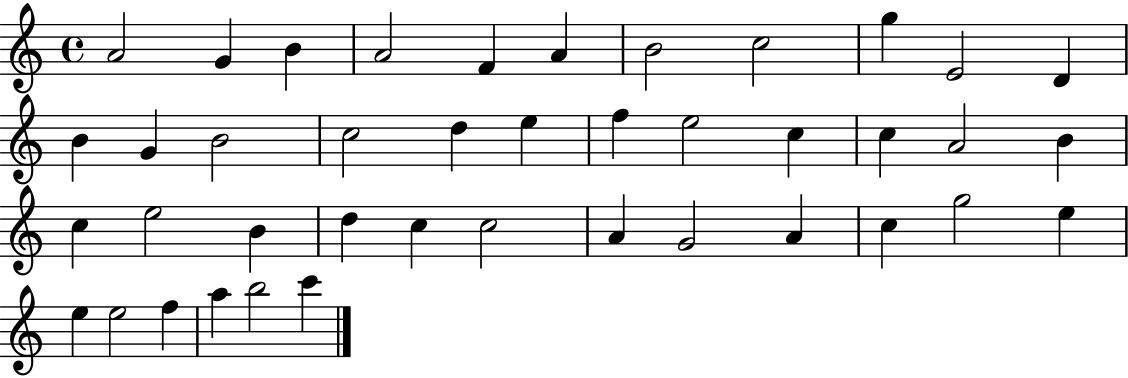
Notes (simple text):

A4/h G4/q B4/q A4/h F4/q A4/q B4/h C5/h G5/q E4/h D4/q B4/q G4/q B4/h C5/h D5/q E5/q F5/q E5/h C5/q C5/q A4/h B4/q C5/q E5/h B4/q D5/q C5/q C5/h A4/q G4/h A4/q C5/q G5/h E5/q E5/q E5/h F5/q A5/q B5/h C6/q